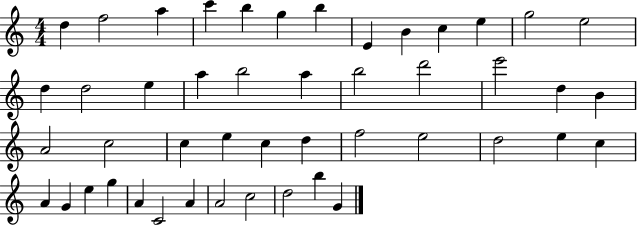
D5/q F5/h A5/q C6/q B5/q G5/q B5/q E4/q B4/q C5/q E5/q G5/h E5/h D5/q D5/h E5/q A5/q B5/h A5/q B5/h D6/h E6/h D5/q B4/q A4/h C5/h C5/q E5/q C5/q D5/q F5/h E5/h D5/h E5/q C5/q A4/q G4/q E5/q G5/q A4/q C4/h A4/q A4/h C5/h D5/h B5/q G4/q